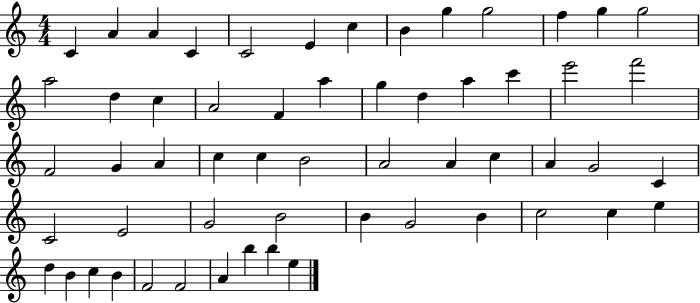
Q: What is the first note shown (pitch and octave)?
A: C4